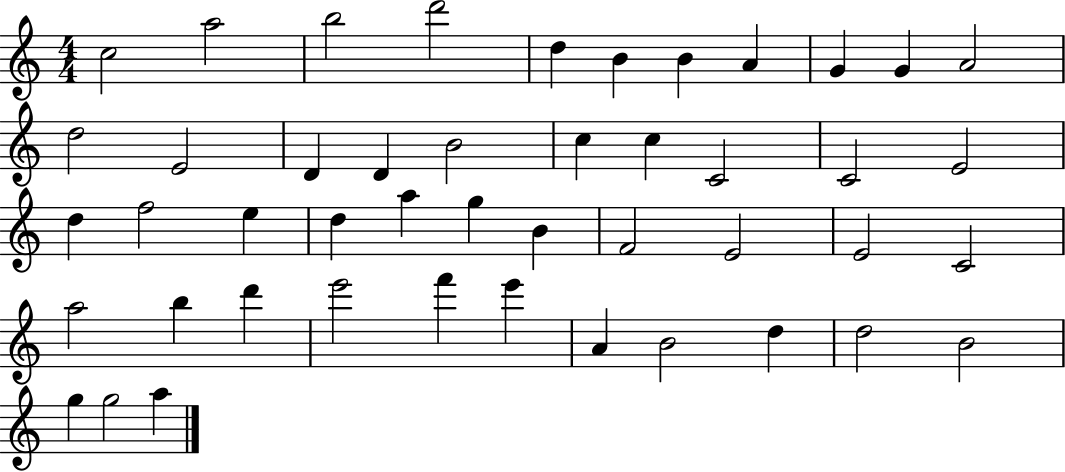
C5/h A5/h B5/h D6/h D5/q B4/q B4/q A4/q G4/q G4/q A4/h D5/h E4/h D4/q D4/q B4/h C5/q C5/q C4/h C4/h E4/h D5/q F5/h E5/q D5/q A5/q G5/q B4/q F4/h E4/h E4/h C4/h A5/h B5/q D6/q E6/h F6/q E6/q A4/q B4/h D5/q D5/h B4/h G5/q G5/h A5/q